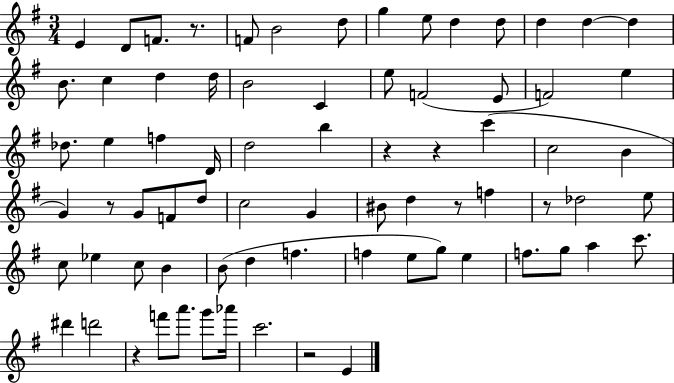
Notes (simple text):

E4/q D4/e F4/e. R/e. F4/e B4/h D5/e G5/q E5/e D5/q D5/e D5/q D5/q D5/q B4/e. C5/q D5/q D5/s B4/h C4/q E5/e F4/h E4/e F4/h E5/q Db5/e. E5/q F5/q D4/s D5/h B5/q R/q R/q C6/q C5/h B4/q G4/q R/e G4/e F4/e D5/e C5/h G4/q B#4/e D5/q R/e F5/q R/e Db5/h E5/e C5/e Eb5/q C5/e B4/q B4/e D5/q F5/q. F5/q E5/e G5/e E5/q F5/e. G5/e A5/q C6/e. D#6/q D6/h R/q F6/e A6/e. G6/e Ab6/s C6/h. R/h E4/q